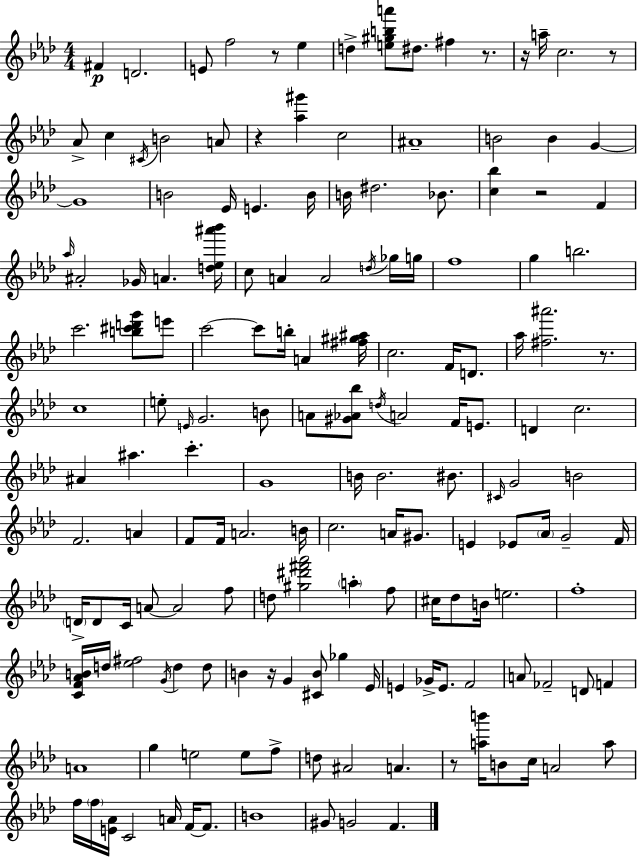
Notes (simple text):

F#4/q D4/h. E4/e F5/h R/e Eb5/q D5/q [E5,G#5,B5,A6]/e D#5/e. F#5/q R/e. R/s A5/s C5/h. R/e Ab4/e C5/q {C#4/s} B4/h A4/e R/q [Ab5,G#6]/q C5/h A#4/w B4/h B4/q G4/q G4/w B4/h Eb4/s E4/q. B4/s B4/s D#5/h. Bb4/e. [C5,Bb5]/q R/h F4/q {Ab5/s} A#4/h Gb4/s A4/q. [D5,Eb5,A#6,Bb6]/s C5/e A4/q A4/h {D5/s} Gb5/s G5/s F5/w G5/q B5/h. C6/h. [B5,C#6,D6,G6]/e E6/e C6/h C6/e B5/s A4/q [F#5,G#5,A#5]/s C5/h. F4/s D4/e. Ab5/s [F#5,A#6]/h. R/e. C5/w E5/e {E4/s} G4/h. B4/e A4/e [G#4,Ab4,Bb5]/e {D5/s} A4/h F4/s E4/e. D4/q C5/h. A#4/q A#5/q. C6/q. G4/w B4/s B4/h. B#4/e. {C#4/s} G4/h B4/h F4/h. A4/q F4/e F4/s A4/h. B4/s C5/h. A4/s G#4/e. E4/q Eb4/e Ab4/s G4/h F4/s D4/s D4/e C4/s A4/e A4/h F5/e D5/e [G#5,D#6,F#6,Ab6]/h A5/q F5/e C#5/s Db5/e B4/s E5/h. F5/w [C4,F4,Ab4,B4]/s D5/s [Eb5,F#5]/h {G4/s} D5/q D5/e B4/q R/s G4/q [C#4,B4]/e Gb5/q Eb4/s E4/q Gb4/s E4/e. F4/h A4/e Fb4/h D4/e F4/q A4/w G5/q E5/h E5/e F5/e D5/e A#4/h A4/q. R/e [A5,B6]/s B4/e C5/s A4/h A5/e F5/s F5/s [E4,Ab4]/s C4/h A4/s F4/s F4/e. B4/w G#4/e G4/h F4/q.